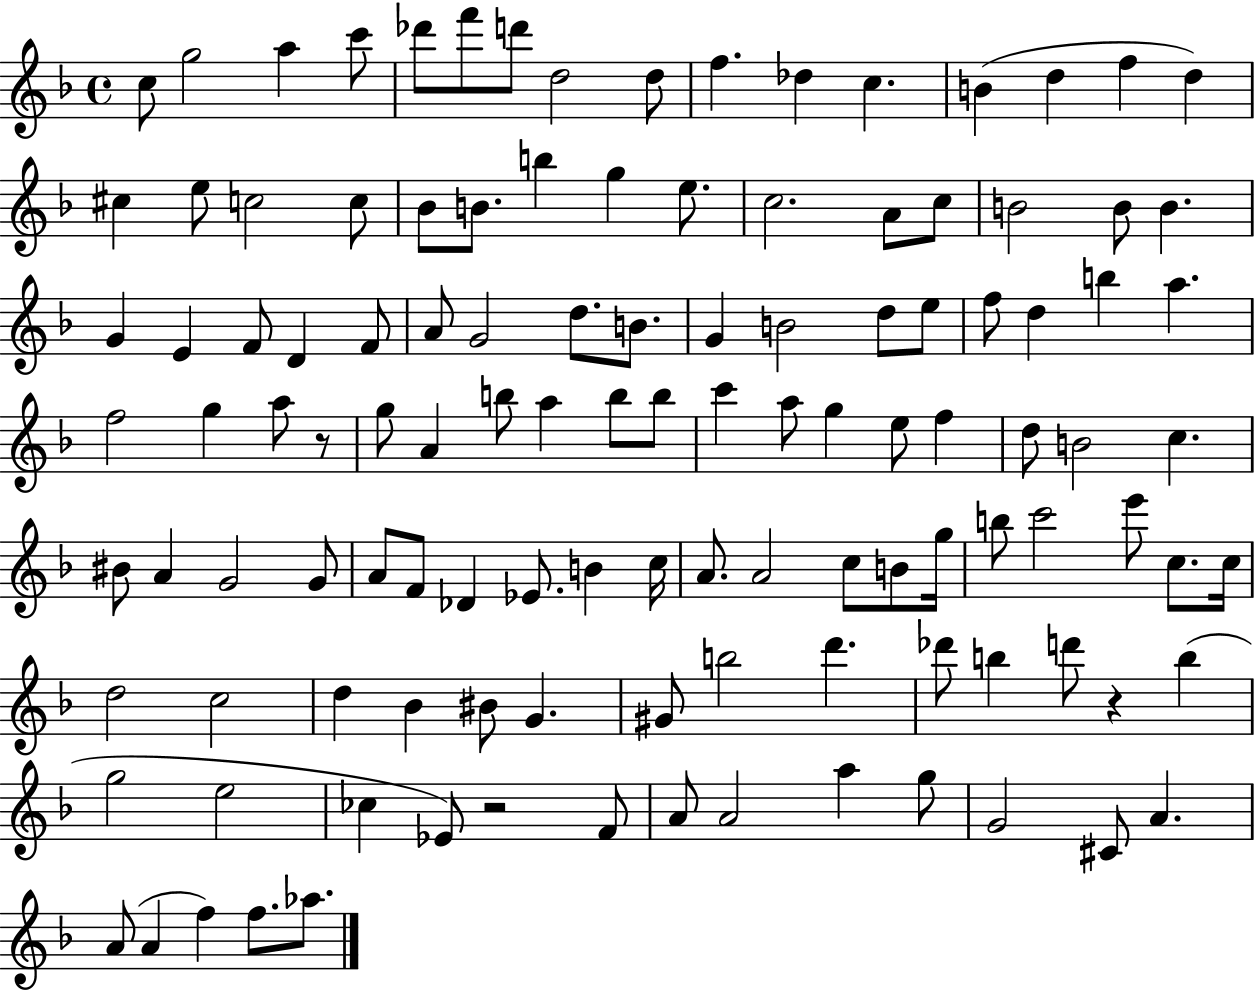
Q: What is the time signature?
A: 4/4